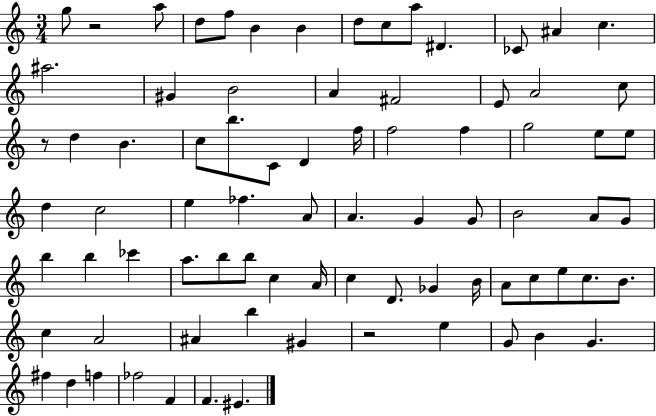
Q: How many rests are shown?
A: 3